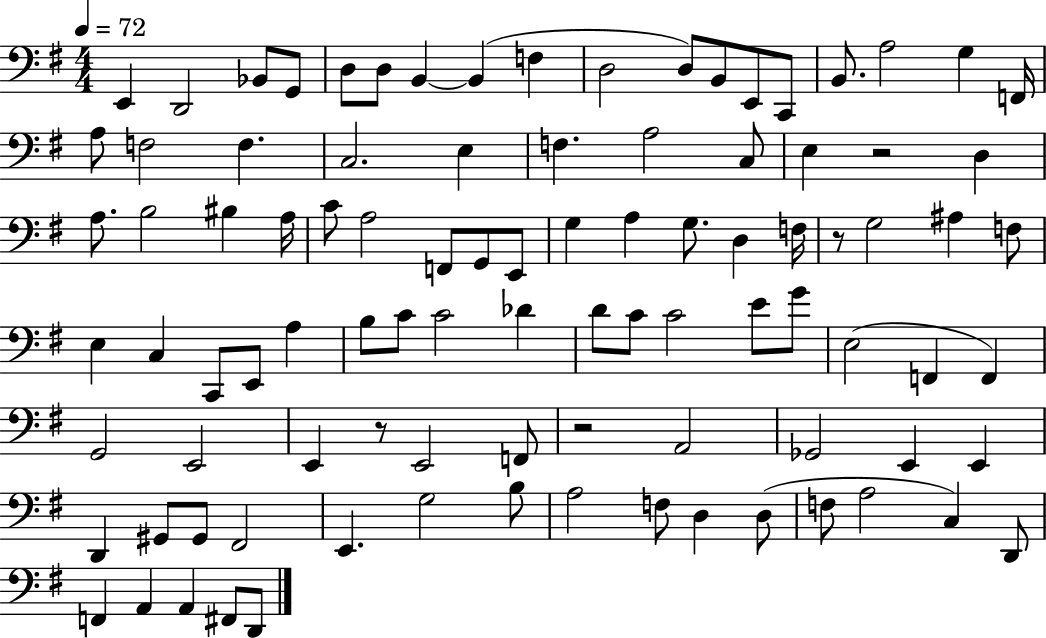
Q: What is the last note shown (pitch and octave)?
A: D2